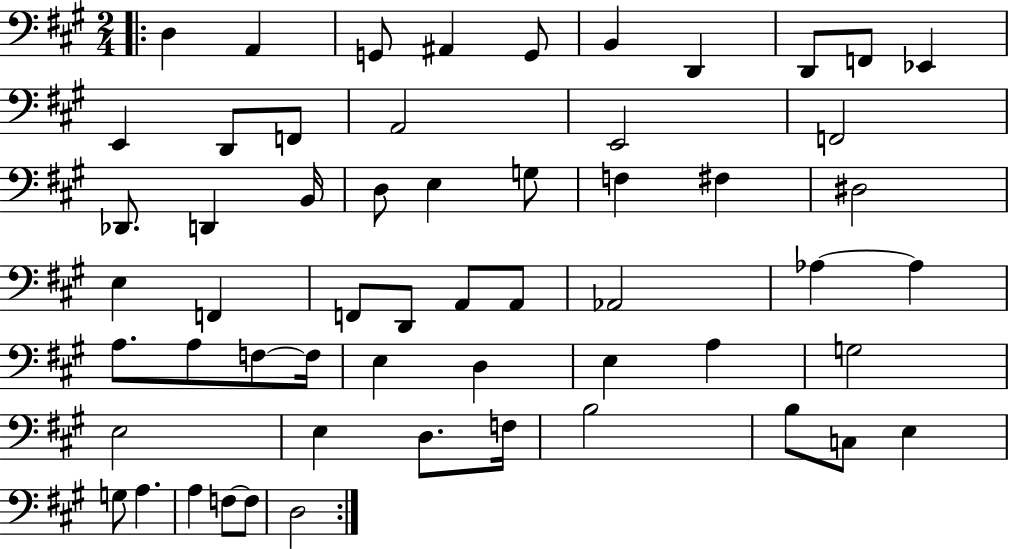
X:1
T:
M:2/4
L:1/8
K:A clef=bass
|: D,2 A,,2 | =G,, ^A,,2 =G,, | B,,2 D,,2 | D,, =F,, _E,,2 |
E,,2 D,, =F,, | A,,4 | E,,4 | =F,,4 |
_D,,3/2 =D,,2 B,,/2 | D, E,2 =G, | =F,2 ^F,2 | ^D,4 |
E,2 =F,,2 | =F,, D,, A,, A,, | _A,,4 | _A,2- _A,2 |
A,3/2 A, =F,- =F,/2 | E,2 D,2 | E,2 A,2 | =G,4 |
E,4 | E,2 D,3/2 =F,/2 | B,4 | B, =C, E,2 |
=G, A,3 | A,2 =F,- =F, | D,4 :|